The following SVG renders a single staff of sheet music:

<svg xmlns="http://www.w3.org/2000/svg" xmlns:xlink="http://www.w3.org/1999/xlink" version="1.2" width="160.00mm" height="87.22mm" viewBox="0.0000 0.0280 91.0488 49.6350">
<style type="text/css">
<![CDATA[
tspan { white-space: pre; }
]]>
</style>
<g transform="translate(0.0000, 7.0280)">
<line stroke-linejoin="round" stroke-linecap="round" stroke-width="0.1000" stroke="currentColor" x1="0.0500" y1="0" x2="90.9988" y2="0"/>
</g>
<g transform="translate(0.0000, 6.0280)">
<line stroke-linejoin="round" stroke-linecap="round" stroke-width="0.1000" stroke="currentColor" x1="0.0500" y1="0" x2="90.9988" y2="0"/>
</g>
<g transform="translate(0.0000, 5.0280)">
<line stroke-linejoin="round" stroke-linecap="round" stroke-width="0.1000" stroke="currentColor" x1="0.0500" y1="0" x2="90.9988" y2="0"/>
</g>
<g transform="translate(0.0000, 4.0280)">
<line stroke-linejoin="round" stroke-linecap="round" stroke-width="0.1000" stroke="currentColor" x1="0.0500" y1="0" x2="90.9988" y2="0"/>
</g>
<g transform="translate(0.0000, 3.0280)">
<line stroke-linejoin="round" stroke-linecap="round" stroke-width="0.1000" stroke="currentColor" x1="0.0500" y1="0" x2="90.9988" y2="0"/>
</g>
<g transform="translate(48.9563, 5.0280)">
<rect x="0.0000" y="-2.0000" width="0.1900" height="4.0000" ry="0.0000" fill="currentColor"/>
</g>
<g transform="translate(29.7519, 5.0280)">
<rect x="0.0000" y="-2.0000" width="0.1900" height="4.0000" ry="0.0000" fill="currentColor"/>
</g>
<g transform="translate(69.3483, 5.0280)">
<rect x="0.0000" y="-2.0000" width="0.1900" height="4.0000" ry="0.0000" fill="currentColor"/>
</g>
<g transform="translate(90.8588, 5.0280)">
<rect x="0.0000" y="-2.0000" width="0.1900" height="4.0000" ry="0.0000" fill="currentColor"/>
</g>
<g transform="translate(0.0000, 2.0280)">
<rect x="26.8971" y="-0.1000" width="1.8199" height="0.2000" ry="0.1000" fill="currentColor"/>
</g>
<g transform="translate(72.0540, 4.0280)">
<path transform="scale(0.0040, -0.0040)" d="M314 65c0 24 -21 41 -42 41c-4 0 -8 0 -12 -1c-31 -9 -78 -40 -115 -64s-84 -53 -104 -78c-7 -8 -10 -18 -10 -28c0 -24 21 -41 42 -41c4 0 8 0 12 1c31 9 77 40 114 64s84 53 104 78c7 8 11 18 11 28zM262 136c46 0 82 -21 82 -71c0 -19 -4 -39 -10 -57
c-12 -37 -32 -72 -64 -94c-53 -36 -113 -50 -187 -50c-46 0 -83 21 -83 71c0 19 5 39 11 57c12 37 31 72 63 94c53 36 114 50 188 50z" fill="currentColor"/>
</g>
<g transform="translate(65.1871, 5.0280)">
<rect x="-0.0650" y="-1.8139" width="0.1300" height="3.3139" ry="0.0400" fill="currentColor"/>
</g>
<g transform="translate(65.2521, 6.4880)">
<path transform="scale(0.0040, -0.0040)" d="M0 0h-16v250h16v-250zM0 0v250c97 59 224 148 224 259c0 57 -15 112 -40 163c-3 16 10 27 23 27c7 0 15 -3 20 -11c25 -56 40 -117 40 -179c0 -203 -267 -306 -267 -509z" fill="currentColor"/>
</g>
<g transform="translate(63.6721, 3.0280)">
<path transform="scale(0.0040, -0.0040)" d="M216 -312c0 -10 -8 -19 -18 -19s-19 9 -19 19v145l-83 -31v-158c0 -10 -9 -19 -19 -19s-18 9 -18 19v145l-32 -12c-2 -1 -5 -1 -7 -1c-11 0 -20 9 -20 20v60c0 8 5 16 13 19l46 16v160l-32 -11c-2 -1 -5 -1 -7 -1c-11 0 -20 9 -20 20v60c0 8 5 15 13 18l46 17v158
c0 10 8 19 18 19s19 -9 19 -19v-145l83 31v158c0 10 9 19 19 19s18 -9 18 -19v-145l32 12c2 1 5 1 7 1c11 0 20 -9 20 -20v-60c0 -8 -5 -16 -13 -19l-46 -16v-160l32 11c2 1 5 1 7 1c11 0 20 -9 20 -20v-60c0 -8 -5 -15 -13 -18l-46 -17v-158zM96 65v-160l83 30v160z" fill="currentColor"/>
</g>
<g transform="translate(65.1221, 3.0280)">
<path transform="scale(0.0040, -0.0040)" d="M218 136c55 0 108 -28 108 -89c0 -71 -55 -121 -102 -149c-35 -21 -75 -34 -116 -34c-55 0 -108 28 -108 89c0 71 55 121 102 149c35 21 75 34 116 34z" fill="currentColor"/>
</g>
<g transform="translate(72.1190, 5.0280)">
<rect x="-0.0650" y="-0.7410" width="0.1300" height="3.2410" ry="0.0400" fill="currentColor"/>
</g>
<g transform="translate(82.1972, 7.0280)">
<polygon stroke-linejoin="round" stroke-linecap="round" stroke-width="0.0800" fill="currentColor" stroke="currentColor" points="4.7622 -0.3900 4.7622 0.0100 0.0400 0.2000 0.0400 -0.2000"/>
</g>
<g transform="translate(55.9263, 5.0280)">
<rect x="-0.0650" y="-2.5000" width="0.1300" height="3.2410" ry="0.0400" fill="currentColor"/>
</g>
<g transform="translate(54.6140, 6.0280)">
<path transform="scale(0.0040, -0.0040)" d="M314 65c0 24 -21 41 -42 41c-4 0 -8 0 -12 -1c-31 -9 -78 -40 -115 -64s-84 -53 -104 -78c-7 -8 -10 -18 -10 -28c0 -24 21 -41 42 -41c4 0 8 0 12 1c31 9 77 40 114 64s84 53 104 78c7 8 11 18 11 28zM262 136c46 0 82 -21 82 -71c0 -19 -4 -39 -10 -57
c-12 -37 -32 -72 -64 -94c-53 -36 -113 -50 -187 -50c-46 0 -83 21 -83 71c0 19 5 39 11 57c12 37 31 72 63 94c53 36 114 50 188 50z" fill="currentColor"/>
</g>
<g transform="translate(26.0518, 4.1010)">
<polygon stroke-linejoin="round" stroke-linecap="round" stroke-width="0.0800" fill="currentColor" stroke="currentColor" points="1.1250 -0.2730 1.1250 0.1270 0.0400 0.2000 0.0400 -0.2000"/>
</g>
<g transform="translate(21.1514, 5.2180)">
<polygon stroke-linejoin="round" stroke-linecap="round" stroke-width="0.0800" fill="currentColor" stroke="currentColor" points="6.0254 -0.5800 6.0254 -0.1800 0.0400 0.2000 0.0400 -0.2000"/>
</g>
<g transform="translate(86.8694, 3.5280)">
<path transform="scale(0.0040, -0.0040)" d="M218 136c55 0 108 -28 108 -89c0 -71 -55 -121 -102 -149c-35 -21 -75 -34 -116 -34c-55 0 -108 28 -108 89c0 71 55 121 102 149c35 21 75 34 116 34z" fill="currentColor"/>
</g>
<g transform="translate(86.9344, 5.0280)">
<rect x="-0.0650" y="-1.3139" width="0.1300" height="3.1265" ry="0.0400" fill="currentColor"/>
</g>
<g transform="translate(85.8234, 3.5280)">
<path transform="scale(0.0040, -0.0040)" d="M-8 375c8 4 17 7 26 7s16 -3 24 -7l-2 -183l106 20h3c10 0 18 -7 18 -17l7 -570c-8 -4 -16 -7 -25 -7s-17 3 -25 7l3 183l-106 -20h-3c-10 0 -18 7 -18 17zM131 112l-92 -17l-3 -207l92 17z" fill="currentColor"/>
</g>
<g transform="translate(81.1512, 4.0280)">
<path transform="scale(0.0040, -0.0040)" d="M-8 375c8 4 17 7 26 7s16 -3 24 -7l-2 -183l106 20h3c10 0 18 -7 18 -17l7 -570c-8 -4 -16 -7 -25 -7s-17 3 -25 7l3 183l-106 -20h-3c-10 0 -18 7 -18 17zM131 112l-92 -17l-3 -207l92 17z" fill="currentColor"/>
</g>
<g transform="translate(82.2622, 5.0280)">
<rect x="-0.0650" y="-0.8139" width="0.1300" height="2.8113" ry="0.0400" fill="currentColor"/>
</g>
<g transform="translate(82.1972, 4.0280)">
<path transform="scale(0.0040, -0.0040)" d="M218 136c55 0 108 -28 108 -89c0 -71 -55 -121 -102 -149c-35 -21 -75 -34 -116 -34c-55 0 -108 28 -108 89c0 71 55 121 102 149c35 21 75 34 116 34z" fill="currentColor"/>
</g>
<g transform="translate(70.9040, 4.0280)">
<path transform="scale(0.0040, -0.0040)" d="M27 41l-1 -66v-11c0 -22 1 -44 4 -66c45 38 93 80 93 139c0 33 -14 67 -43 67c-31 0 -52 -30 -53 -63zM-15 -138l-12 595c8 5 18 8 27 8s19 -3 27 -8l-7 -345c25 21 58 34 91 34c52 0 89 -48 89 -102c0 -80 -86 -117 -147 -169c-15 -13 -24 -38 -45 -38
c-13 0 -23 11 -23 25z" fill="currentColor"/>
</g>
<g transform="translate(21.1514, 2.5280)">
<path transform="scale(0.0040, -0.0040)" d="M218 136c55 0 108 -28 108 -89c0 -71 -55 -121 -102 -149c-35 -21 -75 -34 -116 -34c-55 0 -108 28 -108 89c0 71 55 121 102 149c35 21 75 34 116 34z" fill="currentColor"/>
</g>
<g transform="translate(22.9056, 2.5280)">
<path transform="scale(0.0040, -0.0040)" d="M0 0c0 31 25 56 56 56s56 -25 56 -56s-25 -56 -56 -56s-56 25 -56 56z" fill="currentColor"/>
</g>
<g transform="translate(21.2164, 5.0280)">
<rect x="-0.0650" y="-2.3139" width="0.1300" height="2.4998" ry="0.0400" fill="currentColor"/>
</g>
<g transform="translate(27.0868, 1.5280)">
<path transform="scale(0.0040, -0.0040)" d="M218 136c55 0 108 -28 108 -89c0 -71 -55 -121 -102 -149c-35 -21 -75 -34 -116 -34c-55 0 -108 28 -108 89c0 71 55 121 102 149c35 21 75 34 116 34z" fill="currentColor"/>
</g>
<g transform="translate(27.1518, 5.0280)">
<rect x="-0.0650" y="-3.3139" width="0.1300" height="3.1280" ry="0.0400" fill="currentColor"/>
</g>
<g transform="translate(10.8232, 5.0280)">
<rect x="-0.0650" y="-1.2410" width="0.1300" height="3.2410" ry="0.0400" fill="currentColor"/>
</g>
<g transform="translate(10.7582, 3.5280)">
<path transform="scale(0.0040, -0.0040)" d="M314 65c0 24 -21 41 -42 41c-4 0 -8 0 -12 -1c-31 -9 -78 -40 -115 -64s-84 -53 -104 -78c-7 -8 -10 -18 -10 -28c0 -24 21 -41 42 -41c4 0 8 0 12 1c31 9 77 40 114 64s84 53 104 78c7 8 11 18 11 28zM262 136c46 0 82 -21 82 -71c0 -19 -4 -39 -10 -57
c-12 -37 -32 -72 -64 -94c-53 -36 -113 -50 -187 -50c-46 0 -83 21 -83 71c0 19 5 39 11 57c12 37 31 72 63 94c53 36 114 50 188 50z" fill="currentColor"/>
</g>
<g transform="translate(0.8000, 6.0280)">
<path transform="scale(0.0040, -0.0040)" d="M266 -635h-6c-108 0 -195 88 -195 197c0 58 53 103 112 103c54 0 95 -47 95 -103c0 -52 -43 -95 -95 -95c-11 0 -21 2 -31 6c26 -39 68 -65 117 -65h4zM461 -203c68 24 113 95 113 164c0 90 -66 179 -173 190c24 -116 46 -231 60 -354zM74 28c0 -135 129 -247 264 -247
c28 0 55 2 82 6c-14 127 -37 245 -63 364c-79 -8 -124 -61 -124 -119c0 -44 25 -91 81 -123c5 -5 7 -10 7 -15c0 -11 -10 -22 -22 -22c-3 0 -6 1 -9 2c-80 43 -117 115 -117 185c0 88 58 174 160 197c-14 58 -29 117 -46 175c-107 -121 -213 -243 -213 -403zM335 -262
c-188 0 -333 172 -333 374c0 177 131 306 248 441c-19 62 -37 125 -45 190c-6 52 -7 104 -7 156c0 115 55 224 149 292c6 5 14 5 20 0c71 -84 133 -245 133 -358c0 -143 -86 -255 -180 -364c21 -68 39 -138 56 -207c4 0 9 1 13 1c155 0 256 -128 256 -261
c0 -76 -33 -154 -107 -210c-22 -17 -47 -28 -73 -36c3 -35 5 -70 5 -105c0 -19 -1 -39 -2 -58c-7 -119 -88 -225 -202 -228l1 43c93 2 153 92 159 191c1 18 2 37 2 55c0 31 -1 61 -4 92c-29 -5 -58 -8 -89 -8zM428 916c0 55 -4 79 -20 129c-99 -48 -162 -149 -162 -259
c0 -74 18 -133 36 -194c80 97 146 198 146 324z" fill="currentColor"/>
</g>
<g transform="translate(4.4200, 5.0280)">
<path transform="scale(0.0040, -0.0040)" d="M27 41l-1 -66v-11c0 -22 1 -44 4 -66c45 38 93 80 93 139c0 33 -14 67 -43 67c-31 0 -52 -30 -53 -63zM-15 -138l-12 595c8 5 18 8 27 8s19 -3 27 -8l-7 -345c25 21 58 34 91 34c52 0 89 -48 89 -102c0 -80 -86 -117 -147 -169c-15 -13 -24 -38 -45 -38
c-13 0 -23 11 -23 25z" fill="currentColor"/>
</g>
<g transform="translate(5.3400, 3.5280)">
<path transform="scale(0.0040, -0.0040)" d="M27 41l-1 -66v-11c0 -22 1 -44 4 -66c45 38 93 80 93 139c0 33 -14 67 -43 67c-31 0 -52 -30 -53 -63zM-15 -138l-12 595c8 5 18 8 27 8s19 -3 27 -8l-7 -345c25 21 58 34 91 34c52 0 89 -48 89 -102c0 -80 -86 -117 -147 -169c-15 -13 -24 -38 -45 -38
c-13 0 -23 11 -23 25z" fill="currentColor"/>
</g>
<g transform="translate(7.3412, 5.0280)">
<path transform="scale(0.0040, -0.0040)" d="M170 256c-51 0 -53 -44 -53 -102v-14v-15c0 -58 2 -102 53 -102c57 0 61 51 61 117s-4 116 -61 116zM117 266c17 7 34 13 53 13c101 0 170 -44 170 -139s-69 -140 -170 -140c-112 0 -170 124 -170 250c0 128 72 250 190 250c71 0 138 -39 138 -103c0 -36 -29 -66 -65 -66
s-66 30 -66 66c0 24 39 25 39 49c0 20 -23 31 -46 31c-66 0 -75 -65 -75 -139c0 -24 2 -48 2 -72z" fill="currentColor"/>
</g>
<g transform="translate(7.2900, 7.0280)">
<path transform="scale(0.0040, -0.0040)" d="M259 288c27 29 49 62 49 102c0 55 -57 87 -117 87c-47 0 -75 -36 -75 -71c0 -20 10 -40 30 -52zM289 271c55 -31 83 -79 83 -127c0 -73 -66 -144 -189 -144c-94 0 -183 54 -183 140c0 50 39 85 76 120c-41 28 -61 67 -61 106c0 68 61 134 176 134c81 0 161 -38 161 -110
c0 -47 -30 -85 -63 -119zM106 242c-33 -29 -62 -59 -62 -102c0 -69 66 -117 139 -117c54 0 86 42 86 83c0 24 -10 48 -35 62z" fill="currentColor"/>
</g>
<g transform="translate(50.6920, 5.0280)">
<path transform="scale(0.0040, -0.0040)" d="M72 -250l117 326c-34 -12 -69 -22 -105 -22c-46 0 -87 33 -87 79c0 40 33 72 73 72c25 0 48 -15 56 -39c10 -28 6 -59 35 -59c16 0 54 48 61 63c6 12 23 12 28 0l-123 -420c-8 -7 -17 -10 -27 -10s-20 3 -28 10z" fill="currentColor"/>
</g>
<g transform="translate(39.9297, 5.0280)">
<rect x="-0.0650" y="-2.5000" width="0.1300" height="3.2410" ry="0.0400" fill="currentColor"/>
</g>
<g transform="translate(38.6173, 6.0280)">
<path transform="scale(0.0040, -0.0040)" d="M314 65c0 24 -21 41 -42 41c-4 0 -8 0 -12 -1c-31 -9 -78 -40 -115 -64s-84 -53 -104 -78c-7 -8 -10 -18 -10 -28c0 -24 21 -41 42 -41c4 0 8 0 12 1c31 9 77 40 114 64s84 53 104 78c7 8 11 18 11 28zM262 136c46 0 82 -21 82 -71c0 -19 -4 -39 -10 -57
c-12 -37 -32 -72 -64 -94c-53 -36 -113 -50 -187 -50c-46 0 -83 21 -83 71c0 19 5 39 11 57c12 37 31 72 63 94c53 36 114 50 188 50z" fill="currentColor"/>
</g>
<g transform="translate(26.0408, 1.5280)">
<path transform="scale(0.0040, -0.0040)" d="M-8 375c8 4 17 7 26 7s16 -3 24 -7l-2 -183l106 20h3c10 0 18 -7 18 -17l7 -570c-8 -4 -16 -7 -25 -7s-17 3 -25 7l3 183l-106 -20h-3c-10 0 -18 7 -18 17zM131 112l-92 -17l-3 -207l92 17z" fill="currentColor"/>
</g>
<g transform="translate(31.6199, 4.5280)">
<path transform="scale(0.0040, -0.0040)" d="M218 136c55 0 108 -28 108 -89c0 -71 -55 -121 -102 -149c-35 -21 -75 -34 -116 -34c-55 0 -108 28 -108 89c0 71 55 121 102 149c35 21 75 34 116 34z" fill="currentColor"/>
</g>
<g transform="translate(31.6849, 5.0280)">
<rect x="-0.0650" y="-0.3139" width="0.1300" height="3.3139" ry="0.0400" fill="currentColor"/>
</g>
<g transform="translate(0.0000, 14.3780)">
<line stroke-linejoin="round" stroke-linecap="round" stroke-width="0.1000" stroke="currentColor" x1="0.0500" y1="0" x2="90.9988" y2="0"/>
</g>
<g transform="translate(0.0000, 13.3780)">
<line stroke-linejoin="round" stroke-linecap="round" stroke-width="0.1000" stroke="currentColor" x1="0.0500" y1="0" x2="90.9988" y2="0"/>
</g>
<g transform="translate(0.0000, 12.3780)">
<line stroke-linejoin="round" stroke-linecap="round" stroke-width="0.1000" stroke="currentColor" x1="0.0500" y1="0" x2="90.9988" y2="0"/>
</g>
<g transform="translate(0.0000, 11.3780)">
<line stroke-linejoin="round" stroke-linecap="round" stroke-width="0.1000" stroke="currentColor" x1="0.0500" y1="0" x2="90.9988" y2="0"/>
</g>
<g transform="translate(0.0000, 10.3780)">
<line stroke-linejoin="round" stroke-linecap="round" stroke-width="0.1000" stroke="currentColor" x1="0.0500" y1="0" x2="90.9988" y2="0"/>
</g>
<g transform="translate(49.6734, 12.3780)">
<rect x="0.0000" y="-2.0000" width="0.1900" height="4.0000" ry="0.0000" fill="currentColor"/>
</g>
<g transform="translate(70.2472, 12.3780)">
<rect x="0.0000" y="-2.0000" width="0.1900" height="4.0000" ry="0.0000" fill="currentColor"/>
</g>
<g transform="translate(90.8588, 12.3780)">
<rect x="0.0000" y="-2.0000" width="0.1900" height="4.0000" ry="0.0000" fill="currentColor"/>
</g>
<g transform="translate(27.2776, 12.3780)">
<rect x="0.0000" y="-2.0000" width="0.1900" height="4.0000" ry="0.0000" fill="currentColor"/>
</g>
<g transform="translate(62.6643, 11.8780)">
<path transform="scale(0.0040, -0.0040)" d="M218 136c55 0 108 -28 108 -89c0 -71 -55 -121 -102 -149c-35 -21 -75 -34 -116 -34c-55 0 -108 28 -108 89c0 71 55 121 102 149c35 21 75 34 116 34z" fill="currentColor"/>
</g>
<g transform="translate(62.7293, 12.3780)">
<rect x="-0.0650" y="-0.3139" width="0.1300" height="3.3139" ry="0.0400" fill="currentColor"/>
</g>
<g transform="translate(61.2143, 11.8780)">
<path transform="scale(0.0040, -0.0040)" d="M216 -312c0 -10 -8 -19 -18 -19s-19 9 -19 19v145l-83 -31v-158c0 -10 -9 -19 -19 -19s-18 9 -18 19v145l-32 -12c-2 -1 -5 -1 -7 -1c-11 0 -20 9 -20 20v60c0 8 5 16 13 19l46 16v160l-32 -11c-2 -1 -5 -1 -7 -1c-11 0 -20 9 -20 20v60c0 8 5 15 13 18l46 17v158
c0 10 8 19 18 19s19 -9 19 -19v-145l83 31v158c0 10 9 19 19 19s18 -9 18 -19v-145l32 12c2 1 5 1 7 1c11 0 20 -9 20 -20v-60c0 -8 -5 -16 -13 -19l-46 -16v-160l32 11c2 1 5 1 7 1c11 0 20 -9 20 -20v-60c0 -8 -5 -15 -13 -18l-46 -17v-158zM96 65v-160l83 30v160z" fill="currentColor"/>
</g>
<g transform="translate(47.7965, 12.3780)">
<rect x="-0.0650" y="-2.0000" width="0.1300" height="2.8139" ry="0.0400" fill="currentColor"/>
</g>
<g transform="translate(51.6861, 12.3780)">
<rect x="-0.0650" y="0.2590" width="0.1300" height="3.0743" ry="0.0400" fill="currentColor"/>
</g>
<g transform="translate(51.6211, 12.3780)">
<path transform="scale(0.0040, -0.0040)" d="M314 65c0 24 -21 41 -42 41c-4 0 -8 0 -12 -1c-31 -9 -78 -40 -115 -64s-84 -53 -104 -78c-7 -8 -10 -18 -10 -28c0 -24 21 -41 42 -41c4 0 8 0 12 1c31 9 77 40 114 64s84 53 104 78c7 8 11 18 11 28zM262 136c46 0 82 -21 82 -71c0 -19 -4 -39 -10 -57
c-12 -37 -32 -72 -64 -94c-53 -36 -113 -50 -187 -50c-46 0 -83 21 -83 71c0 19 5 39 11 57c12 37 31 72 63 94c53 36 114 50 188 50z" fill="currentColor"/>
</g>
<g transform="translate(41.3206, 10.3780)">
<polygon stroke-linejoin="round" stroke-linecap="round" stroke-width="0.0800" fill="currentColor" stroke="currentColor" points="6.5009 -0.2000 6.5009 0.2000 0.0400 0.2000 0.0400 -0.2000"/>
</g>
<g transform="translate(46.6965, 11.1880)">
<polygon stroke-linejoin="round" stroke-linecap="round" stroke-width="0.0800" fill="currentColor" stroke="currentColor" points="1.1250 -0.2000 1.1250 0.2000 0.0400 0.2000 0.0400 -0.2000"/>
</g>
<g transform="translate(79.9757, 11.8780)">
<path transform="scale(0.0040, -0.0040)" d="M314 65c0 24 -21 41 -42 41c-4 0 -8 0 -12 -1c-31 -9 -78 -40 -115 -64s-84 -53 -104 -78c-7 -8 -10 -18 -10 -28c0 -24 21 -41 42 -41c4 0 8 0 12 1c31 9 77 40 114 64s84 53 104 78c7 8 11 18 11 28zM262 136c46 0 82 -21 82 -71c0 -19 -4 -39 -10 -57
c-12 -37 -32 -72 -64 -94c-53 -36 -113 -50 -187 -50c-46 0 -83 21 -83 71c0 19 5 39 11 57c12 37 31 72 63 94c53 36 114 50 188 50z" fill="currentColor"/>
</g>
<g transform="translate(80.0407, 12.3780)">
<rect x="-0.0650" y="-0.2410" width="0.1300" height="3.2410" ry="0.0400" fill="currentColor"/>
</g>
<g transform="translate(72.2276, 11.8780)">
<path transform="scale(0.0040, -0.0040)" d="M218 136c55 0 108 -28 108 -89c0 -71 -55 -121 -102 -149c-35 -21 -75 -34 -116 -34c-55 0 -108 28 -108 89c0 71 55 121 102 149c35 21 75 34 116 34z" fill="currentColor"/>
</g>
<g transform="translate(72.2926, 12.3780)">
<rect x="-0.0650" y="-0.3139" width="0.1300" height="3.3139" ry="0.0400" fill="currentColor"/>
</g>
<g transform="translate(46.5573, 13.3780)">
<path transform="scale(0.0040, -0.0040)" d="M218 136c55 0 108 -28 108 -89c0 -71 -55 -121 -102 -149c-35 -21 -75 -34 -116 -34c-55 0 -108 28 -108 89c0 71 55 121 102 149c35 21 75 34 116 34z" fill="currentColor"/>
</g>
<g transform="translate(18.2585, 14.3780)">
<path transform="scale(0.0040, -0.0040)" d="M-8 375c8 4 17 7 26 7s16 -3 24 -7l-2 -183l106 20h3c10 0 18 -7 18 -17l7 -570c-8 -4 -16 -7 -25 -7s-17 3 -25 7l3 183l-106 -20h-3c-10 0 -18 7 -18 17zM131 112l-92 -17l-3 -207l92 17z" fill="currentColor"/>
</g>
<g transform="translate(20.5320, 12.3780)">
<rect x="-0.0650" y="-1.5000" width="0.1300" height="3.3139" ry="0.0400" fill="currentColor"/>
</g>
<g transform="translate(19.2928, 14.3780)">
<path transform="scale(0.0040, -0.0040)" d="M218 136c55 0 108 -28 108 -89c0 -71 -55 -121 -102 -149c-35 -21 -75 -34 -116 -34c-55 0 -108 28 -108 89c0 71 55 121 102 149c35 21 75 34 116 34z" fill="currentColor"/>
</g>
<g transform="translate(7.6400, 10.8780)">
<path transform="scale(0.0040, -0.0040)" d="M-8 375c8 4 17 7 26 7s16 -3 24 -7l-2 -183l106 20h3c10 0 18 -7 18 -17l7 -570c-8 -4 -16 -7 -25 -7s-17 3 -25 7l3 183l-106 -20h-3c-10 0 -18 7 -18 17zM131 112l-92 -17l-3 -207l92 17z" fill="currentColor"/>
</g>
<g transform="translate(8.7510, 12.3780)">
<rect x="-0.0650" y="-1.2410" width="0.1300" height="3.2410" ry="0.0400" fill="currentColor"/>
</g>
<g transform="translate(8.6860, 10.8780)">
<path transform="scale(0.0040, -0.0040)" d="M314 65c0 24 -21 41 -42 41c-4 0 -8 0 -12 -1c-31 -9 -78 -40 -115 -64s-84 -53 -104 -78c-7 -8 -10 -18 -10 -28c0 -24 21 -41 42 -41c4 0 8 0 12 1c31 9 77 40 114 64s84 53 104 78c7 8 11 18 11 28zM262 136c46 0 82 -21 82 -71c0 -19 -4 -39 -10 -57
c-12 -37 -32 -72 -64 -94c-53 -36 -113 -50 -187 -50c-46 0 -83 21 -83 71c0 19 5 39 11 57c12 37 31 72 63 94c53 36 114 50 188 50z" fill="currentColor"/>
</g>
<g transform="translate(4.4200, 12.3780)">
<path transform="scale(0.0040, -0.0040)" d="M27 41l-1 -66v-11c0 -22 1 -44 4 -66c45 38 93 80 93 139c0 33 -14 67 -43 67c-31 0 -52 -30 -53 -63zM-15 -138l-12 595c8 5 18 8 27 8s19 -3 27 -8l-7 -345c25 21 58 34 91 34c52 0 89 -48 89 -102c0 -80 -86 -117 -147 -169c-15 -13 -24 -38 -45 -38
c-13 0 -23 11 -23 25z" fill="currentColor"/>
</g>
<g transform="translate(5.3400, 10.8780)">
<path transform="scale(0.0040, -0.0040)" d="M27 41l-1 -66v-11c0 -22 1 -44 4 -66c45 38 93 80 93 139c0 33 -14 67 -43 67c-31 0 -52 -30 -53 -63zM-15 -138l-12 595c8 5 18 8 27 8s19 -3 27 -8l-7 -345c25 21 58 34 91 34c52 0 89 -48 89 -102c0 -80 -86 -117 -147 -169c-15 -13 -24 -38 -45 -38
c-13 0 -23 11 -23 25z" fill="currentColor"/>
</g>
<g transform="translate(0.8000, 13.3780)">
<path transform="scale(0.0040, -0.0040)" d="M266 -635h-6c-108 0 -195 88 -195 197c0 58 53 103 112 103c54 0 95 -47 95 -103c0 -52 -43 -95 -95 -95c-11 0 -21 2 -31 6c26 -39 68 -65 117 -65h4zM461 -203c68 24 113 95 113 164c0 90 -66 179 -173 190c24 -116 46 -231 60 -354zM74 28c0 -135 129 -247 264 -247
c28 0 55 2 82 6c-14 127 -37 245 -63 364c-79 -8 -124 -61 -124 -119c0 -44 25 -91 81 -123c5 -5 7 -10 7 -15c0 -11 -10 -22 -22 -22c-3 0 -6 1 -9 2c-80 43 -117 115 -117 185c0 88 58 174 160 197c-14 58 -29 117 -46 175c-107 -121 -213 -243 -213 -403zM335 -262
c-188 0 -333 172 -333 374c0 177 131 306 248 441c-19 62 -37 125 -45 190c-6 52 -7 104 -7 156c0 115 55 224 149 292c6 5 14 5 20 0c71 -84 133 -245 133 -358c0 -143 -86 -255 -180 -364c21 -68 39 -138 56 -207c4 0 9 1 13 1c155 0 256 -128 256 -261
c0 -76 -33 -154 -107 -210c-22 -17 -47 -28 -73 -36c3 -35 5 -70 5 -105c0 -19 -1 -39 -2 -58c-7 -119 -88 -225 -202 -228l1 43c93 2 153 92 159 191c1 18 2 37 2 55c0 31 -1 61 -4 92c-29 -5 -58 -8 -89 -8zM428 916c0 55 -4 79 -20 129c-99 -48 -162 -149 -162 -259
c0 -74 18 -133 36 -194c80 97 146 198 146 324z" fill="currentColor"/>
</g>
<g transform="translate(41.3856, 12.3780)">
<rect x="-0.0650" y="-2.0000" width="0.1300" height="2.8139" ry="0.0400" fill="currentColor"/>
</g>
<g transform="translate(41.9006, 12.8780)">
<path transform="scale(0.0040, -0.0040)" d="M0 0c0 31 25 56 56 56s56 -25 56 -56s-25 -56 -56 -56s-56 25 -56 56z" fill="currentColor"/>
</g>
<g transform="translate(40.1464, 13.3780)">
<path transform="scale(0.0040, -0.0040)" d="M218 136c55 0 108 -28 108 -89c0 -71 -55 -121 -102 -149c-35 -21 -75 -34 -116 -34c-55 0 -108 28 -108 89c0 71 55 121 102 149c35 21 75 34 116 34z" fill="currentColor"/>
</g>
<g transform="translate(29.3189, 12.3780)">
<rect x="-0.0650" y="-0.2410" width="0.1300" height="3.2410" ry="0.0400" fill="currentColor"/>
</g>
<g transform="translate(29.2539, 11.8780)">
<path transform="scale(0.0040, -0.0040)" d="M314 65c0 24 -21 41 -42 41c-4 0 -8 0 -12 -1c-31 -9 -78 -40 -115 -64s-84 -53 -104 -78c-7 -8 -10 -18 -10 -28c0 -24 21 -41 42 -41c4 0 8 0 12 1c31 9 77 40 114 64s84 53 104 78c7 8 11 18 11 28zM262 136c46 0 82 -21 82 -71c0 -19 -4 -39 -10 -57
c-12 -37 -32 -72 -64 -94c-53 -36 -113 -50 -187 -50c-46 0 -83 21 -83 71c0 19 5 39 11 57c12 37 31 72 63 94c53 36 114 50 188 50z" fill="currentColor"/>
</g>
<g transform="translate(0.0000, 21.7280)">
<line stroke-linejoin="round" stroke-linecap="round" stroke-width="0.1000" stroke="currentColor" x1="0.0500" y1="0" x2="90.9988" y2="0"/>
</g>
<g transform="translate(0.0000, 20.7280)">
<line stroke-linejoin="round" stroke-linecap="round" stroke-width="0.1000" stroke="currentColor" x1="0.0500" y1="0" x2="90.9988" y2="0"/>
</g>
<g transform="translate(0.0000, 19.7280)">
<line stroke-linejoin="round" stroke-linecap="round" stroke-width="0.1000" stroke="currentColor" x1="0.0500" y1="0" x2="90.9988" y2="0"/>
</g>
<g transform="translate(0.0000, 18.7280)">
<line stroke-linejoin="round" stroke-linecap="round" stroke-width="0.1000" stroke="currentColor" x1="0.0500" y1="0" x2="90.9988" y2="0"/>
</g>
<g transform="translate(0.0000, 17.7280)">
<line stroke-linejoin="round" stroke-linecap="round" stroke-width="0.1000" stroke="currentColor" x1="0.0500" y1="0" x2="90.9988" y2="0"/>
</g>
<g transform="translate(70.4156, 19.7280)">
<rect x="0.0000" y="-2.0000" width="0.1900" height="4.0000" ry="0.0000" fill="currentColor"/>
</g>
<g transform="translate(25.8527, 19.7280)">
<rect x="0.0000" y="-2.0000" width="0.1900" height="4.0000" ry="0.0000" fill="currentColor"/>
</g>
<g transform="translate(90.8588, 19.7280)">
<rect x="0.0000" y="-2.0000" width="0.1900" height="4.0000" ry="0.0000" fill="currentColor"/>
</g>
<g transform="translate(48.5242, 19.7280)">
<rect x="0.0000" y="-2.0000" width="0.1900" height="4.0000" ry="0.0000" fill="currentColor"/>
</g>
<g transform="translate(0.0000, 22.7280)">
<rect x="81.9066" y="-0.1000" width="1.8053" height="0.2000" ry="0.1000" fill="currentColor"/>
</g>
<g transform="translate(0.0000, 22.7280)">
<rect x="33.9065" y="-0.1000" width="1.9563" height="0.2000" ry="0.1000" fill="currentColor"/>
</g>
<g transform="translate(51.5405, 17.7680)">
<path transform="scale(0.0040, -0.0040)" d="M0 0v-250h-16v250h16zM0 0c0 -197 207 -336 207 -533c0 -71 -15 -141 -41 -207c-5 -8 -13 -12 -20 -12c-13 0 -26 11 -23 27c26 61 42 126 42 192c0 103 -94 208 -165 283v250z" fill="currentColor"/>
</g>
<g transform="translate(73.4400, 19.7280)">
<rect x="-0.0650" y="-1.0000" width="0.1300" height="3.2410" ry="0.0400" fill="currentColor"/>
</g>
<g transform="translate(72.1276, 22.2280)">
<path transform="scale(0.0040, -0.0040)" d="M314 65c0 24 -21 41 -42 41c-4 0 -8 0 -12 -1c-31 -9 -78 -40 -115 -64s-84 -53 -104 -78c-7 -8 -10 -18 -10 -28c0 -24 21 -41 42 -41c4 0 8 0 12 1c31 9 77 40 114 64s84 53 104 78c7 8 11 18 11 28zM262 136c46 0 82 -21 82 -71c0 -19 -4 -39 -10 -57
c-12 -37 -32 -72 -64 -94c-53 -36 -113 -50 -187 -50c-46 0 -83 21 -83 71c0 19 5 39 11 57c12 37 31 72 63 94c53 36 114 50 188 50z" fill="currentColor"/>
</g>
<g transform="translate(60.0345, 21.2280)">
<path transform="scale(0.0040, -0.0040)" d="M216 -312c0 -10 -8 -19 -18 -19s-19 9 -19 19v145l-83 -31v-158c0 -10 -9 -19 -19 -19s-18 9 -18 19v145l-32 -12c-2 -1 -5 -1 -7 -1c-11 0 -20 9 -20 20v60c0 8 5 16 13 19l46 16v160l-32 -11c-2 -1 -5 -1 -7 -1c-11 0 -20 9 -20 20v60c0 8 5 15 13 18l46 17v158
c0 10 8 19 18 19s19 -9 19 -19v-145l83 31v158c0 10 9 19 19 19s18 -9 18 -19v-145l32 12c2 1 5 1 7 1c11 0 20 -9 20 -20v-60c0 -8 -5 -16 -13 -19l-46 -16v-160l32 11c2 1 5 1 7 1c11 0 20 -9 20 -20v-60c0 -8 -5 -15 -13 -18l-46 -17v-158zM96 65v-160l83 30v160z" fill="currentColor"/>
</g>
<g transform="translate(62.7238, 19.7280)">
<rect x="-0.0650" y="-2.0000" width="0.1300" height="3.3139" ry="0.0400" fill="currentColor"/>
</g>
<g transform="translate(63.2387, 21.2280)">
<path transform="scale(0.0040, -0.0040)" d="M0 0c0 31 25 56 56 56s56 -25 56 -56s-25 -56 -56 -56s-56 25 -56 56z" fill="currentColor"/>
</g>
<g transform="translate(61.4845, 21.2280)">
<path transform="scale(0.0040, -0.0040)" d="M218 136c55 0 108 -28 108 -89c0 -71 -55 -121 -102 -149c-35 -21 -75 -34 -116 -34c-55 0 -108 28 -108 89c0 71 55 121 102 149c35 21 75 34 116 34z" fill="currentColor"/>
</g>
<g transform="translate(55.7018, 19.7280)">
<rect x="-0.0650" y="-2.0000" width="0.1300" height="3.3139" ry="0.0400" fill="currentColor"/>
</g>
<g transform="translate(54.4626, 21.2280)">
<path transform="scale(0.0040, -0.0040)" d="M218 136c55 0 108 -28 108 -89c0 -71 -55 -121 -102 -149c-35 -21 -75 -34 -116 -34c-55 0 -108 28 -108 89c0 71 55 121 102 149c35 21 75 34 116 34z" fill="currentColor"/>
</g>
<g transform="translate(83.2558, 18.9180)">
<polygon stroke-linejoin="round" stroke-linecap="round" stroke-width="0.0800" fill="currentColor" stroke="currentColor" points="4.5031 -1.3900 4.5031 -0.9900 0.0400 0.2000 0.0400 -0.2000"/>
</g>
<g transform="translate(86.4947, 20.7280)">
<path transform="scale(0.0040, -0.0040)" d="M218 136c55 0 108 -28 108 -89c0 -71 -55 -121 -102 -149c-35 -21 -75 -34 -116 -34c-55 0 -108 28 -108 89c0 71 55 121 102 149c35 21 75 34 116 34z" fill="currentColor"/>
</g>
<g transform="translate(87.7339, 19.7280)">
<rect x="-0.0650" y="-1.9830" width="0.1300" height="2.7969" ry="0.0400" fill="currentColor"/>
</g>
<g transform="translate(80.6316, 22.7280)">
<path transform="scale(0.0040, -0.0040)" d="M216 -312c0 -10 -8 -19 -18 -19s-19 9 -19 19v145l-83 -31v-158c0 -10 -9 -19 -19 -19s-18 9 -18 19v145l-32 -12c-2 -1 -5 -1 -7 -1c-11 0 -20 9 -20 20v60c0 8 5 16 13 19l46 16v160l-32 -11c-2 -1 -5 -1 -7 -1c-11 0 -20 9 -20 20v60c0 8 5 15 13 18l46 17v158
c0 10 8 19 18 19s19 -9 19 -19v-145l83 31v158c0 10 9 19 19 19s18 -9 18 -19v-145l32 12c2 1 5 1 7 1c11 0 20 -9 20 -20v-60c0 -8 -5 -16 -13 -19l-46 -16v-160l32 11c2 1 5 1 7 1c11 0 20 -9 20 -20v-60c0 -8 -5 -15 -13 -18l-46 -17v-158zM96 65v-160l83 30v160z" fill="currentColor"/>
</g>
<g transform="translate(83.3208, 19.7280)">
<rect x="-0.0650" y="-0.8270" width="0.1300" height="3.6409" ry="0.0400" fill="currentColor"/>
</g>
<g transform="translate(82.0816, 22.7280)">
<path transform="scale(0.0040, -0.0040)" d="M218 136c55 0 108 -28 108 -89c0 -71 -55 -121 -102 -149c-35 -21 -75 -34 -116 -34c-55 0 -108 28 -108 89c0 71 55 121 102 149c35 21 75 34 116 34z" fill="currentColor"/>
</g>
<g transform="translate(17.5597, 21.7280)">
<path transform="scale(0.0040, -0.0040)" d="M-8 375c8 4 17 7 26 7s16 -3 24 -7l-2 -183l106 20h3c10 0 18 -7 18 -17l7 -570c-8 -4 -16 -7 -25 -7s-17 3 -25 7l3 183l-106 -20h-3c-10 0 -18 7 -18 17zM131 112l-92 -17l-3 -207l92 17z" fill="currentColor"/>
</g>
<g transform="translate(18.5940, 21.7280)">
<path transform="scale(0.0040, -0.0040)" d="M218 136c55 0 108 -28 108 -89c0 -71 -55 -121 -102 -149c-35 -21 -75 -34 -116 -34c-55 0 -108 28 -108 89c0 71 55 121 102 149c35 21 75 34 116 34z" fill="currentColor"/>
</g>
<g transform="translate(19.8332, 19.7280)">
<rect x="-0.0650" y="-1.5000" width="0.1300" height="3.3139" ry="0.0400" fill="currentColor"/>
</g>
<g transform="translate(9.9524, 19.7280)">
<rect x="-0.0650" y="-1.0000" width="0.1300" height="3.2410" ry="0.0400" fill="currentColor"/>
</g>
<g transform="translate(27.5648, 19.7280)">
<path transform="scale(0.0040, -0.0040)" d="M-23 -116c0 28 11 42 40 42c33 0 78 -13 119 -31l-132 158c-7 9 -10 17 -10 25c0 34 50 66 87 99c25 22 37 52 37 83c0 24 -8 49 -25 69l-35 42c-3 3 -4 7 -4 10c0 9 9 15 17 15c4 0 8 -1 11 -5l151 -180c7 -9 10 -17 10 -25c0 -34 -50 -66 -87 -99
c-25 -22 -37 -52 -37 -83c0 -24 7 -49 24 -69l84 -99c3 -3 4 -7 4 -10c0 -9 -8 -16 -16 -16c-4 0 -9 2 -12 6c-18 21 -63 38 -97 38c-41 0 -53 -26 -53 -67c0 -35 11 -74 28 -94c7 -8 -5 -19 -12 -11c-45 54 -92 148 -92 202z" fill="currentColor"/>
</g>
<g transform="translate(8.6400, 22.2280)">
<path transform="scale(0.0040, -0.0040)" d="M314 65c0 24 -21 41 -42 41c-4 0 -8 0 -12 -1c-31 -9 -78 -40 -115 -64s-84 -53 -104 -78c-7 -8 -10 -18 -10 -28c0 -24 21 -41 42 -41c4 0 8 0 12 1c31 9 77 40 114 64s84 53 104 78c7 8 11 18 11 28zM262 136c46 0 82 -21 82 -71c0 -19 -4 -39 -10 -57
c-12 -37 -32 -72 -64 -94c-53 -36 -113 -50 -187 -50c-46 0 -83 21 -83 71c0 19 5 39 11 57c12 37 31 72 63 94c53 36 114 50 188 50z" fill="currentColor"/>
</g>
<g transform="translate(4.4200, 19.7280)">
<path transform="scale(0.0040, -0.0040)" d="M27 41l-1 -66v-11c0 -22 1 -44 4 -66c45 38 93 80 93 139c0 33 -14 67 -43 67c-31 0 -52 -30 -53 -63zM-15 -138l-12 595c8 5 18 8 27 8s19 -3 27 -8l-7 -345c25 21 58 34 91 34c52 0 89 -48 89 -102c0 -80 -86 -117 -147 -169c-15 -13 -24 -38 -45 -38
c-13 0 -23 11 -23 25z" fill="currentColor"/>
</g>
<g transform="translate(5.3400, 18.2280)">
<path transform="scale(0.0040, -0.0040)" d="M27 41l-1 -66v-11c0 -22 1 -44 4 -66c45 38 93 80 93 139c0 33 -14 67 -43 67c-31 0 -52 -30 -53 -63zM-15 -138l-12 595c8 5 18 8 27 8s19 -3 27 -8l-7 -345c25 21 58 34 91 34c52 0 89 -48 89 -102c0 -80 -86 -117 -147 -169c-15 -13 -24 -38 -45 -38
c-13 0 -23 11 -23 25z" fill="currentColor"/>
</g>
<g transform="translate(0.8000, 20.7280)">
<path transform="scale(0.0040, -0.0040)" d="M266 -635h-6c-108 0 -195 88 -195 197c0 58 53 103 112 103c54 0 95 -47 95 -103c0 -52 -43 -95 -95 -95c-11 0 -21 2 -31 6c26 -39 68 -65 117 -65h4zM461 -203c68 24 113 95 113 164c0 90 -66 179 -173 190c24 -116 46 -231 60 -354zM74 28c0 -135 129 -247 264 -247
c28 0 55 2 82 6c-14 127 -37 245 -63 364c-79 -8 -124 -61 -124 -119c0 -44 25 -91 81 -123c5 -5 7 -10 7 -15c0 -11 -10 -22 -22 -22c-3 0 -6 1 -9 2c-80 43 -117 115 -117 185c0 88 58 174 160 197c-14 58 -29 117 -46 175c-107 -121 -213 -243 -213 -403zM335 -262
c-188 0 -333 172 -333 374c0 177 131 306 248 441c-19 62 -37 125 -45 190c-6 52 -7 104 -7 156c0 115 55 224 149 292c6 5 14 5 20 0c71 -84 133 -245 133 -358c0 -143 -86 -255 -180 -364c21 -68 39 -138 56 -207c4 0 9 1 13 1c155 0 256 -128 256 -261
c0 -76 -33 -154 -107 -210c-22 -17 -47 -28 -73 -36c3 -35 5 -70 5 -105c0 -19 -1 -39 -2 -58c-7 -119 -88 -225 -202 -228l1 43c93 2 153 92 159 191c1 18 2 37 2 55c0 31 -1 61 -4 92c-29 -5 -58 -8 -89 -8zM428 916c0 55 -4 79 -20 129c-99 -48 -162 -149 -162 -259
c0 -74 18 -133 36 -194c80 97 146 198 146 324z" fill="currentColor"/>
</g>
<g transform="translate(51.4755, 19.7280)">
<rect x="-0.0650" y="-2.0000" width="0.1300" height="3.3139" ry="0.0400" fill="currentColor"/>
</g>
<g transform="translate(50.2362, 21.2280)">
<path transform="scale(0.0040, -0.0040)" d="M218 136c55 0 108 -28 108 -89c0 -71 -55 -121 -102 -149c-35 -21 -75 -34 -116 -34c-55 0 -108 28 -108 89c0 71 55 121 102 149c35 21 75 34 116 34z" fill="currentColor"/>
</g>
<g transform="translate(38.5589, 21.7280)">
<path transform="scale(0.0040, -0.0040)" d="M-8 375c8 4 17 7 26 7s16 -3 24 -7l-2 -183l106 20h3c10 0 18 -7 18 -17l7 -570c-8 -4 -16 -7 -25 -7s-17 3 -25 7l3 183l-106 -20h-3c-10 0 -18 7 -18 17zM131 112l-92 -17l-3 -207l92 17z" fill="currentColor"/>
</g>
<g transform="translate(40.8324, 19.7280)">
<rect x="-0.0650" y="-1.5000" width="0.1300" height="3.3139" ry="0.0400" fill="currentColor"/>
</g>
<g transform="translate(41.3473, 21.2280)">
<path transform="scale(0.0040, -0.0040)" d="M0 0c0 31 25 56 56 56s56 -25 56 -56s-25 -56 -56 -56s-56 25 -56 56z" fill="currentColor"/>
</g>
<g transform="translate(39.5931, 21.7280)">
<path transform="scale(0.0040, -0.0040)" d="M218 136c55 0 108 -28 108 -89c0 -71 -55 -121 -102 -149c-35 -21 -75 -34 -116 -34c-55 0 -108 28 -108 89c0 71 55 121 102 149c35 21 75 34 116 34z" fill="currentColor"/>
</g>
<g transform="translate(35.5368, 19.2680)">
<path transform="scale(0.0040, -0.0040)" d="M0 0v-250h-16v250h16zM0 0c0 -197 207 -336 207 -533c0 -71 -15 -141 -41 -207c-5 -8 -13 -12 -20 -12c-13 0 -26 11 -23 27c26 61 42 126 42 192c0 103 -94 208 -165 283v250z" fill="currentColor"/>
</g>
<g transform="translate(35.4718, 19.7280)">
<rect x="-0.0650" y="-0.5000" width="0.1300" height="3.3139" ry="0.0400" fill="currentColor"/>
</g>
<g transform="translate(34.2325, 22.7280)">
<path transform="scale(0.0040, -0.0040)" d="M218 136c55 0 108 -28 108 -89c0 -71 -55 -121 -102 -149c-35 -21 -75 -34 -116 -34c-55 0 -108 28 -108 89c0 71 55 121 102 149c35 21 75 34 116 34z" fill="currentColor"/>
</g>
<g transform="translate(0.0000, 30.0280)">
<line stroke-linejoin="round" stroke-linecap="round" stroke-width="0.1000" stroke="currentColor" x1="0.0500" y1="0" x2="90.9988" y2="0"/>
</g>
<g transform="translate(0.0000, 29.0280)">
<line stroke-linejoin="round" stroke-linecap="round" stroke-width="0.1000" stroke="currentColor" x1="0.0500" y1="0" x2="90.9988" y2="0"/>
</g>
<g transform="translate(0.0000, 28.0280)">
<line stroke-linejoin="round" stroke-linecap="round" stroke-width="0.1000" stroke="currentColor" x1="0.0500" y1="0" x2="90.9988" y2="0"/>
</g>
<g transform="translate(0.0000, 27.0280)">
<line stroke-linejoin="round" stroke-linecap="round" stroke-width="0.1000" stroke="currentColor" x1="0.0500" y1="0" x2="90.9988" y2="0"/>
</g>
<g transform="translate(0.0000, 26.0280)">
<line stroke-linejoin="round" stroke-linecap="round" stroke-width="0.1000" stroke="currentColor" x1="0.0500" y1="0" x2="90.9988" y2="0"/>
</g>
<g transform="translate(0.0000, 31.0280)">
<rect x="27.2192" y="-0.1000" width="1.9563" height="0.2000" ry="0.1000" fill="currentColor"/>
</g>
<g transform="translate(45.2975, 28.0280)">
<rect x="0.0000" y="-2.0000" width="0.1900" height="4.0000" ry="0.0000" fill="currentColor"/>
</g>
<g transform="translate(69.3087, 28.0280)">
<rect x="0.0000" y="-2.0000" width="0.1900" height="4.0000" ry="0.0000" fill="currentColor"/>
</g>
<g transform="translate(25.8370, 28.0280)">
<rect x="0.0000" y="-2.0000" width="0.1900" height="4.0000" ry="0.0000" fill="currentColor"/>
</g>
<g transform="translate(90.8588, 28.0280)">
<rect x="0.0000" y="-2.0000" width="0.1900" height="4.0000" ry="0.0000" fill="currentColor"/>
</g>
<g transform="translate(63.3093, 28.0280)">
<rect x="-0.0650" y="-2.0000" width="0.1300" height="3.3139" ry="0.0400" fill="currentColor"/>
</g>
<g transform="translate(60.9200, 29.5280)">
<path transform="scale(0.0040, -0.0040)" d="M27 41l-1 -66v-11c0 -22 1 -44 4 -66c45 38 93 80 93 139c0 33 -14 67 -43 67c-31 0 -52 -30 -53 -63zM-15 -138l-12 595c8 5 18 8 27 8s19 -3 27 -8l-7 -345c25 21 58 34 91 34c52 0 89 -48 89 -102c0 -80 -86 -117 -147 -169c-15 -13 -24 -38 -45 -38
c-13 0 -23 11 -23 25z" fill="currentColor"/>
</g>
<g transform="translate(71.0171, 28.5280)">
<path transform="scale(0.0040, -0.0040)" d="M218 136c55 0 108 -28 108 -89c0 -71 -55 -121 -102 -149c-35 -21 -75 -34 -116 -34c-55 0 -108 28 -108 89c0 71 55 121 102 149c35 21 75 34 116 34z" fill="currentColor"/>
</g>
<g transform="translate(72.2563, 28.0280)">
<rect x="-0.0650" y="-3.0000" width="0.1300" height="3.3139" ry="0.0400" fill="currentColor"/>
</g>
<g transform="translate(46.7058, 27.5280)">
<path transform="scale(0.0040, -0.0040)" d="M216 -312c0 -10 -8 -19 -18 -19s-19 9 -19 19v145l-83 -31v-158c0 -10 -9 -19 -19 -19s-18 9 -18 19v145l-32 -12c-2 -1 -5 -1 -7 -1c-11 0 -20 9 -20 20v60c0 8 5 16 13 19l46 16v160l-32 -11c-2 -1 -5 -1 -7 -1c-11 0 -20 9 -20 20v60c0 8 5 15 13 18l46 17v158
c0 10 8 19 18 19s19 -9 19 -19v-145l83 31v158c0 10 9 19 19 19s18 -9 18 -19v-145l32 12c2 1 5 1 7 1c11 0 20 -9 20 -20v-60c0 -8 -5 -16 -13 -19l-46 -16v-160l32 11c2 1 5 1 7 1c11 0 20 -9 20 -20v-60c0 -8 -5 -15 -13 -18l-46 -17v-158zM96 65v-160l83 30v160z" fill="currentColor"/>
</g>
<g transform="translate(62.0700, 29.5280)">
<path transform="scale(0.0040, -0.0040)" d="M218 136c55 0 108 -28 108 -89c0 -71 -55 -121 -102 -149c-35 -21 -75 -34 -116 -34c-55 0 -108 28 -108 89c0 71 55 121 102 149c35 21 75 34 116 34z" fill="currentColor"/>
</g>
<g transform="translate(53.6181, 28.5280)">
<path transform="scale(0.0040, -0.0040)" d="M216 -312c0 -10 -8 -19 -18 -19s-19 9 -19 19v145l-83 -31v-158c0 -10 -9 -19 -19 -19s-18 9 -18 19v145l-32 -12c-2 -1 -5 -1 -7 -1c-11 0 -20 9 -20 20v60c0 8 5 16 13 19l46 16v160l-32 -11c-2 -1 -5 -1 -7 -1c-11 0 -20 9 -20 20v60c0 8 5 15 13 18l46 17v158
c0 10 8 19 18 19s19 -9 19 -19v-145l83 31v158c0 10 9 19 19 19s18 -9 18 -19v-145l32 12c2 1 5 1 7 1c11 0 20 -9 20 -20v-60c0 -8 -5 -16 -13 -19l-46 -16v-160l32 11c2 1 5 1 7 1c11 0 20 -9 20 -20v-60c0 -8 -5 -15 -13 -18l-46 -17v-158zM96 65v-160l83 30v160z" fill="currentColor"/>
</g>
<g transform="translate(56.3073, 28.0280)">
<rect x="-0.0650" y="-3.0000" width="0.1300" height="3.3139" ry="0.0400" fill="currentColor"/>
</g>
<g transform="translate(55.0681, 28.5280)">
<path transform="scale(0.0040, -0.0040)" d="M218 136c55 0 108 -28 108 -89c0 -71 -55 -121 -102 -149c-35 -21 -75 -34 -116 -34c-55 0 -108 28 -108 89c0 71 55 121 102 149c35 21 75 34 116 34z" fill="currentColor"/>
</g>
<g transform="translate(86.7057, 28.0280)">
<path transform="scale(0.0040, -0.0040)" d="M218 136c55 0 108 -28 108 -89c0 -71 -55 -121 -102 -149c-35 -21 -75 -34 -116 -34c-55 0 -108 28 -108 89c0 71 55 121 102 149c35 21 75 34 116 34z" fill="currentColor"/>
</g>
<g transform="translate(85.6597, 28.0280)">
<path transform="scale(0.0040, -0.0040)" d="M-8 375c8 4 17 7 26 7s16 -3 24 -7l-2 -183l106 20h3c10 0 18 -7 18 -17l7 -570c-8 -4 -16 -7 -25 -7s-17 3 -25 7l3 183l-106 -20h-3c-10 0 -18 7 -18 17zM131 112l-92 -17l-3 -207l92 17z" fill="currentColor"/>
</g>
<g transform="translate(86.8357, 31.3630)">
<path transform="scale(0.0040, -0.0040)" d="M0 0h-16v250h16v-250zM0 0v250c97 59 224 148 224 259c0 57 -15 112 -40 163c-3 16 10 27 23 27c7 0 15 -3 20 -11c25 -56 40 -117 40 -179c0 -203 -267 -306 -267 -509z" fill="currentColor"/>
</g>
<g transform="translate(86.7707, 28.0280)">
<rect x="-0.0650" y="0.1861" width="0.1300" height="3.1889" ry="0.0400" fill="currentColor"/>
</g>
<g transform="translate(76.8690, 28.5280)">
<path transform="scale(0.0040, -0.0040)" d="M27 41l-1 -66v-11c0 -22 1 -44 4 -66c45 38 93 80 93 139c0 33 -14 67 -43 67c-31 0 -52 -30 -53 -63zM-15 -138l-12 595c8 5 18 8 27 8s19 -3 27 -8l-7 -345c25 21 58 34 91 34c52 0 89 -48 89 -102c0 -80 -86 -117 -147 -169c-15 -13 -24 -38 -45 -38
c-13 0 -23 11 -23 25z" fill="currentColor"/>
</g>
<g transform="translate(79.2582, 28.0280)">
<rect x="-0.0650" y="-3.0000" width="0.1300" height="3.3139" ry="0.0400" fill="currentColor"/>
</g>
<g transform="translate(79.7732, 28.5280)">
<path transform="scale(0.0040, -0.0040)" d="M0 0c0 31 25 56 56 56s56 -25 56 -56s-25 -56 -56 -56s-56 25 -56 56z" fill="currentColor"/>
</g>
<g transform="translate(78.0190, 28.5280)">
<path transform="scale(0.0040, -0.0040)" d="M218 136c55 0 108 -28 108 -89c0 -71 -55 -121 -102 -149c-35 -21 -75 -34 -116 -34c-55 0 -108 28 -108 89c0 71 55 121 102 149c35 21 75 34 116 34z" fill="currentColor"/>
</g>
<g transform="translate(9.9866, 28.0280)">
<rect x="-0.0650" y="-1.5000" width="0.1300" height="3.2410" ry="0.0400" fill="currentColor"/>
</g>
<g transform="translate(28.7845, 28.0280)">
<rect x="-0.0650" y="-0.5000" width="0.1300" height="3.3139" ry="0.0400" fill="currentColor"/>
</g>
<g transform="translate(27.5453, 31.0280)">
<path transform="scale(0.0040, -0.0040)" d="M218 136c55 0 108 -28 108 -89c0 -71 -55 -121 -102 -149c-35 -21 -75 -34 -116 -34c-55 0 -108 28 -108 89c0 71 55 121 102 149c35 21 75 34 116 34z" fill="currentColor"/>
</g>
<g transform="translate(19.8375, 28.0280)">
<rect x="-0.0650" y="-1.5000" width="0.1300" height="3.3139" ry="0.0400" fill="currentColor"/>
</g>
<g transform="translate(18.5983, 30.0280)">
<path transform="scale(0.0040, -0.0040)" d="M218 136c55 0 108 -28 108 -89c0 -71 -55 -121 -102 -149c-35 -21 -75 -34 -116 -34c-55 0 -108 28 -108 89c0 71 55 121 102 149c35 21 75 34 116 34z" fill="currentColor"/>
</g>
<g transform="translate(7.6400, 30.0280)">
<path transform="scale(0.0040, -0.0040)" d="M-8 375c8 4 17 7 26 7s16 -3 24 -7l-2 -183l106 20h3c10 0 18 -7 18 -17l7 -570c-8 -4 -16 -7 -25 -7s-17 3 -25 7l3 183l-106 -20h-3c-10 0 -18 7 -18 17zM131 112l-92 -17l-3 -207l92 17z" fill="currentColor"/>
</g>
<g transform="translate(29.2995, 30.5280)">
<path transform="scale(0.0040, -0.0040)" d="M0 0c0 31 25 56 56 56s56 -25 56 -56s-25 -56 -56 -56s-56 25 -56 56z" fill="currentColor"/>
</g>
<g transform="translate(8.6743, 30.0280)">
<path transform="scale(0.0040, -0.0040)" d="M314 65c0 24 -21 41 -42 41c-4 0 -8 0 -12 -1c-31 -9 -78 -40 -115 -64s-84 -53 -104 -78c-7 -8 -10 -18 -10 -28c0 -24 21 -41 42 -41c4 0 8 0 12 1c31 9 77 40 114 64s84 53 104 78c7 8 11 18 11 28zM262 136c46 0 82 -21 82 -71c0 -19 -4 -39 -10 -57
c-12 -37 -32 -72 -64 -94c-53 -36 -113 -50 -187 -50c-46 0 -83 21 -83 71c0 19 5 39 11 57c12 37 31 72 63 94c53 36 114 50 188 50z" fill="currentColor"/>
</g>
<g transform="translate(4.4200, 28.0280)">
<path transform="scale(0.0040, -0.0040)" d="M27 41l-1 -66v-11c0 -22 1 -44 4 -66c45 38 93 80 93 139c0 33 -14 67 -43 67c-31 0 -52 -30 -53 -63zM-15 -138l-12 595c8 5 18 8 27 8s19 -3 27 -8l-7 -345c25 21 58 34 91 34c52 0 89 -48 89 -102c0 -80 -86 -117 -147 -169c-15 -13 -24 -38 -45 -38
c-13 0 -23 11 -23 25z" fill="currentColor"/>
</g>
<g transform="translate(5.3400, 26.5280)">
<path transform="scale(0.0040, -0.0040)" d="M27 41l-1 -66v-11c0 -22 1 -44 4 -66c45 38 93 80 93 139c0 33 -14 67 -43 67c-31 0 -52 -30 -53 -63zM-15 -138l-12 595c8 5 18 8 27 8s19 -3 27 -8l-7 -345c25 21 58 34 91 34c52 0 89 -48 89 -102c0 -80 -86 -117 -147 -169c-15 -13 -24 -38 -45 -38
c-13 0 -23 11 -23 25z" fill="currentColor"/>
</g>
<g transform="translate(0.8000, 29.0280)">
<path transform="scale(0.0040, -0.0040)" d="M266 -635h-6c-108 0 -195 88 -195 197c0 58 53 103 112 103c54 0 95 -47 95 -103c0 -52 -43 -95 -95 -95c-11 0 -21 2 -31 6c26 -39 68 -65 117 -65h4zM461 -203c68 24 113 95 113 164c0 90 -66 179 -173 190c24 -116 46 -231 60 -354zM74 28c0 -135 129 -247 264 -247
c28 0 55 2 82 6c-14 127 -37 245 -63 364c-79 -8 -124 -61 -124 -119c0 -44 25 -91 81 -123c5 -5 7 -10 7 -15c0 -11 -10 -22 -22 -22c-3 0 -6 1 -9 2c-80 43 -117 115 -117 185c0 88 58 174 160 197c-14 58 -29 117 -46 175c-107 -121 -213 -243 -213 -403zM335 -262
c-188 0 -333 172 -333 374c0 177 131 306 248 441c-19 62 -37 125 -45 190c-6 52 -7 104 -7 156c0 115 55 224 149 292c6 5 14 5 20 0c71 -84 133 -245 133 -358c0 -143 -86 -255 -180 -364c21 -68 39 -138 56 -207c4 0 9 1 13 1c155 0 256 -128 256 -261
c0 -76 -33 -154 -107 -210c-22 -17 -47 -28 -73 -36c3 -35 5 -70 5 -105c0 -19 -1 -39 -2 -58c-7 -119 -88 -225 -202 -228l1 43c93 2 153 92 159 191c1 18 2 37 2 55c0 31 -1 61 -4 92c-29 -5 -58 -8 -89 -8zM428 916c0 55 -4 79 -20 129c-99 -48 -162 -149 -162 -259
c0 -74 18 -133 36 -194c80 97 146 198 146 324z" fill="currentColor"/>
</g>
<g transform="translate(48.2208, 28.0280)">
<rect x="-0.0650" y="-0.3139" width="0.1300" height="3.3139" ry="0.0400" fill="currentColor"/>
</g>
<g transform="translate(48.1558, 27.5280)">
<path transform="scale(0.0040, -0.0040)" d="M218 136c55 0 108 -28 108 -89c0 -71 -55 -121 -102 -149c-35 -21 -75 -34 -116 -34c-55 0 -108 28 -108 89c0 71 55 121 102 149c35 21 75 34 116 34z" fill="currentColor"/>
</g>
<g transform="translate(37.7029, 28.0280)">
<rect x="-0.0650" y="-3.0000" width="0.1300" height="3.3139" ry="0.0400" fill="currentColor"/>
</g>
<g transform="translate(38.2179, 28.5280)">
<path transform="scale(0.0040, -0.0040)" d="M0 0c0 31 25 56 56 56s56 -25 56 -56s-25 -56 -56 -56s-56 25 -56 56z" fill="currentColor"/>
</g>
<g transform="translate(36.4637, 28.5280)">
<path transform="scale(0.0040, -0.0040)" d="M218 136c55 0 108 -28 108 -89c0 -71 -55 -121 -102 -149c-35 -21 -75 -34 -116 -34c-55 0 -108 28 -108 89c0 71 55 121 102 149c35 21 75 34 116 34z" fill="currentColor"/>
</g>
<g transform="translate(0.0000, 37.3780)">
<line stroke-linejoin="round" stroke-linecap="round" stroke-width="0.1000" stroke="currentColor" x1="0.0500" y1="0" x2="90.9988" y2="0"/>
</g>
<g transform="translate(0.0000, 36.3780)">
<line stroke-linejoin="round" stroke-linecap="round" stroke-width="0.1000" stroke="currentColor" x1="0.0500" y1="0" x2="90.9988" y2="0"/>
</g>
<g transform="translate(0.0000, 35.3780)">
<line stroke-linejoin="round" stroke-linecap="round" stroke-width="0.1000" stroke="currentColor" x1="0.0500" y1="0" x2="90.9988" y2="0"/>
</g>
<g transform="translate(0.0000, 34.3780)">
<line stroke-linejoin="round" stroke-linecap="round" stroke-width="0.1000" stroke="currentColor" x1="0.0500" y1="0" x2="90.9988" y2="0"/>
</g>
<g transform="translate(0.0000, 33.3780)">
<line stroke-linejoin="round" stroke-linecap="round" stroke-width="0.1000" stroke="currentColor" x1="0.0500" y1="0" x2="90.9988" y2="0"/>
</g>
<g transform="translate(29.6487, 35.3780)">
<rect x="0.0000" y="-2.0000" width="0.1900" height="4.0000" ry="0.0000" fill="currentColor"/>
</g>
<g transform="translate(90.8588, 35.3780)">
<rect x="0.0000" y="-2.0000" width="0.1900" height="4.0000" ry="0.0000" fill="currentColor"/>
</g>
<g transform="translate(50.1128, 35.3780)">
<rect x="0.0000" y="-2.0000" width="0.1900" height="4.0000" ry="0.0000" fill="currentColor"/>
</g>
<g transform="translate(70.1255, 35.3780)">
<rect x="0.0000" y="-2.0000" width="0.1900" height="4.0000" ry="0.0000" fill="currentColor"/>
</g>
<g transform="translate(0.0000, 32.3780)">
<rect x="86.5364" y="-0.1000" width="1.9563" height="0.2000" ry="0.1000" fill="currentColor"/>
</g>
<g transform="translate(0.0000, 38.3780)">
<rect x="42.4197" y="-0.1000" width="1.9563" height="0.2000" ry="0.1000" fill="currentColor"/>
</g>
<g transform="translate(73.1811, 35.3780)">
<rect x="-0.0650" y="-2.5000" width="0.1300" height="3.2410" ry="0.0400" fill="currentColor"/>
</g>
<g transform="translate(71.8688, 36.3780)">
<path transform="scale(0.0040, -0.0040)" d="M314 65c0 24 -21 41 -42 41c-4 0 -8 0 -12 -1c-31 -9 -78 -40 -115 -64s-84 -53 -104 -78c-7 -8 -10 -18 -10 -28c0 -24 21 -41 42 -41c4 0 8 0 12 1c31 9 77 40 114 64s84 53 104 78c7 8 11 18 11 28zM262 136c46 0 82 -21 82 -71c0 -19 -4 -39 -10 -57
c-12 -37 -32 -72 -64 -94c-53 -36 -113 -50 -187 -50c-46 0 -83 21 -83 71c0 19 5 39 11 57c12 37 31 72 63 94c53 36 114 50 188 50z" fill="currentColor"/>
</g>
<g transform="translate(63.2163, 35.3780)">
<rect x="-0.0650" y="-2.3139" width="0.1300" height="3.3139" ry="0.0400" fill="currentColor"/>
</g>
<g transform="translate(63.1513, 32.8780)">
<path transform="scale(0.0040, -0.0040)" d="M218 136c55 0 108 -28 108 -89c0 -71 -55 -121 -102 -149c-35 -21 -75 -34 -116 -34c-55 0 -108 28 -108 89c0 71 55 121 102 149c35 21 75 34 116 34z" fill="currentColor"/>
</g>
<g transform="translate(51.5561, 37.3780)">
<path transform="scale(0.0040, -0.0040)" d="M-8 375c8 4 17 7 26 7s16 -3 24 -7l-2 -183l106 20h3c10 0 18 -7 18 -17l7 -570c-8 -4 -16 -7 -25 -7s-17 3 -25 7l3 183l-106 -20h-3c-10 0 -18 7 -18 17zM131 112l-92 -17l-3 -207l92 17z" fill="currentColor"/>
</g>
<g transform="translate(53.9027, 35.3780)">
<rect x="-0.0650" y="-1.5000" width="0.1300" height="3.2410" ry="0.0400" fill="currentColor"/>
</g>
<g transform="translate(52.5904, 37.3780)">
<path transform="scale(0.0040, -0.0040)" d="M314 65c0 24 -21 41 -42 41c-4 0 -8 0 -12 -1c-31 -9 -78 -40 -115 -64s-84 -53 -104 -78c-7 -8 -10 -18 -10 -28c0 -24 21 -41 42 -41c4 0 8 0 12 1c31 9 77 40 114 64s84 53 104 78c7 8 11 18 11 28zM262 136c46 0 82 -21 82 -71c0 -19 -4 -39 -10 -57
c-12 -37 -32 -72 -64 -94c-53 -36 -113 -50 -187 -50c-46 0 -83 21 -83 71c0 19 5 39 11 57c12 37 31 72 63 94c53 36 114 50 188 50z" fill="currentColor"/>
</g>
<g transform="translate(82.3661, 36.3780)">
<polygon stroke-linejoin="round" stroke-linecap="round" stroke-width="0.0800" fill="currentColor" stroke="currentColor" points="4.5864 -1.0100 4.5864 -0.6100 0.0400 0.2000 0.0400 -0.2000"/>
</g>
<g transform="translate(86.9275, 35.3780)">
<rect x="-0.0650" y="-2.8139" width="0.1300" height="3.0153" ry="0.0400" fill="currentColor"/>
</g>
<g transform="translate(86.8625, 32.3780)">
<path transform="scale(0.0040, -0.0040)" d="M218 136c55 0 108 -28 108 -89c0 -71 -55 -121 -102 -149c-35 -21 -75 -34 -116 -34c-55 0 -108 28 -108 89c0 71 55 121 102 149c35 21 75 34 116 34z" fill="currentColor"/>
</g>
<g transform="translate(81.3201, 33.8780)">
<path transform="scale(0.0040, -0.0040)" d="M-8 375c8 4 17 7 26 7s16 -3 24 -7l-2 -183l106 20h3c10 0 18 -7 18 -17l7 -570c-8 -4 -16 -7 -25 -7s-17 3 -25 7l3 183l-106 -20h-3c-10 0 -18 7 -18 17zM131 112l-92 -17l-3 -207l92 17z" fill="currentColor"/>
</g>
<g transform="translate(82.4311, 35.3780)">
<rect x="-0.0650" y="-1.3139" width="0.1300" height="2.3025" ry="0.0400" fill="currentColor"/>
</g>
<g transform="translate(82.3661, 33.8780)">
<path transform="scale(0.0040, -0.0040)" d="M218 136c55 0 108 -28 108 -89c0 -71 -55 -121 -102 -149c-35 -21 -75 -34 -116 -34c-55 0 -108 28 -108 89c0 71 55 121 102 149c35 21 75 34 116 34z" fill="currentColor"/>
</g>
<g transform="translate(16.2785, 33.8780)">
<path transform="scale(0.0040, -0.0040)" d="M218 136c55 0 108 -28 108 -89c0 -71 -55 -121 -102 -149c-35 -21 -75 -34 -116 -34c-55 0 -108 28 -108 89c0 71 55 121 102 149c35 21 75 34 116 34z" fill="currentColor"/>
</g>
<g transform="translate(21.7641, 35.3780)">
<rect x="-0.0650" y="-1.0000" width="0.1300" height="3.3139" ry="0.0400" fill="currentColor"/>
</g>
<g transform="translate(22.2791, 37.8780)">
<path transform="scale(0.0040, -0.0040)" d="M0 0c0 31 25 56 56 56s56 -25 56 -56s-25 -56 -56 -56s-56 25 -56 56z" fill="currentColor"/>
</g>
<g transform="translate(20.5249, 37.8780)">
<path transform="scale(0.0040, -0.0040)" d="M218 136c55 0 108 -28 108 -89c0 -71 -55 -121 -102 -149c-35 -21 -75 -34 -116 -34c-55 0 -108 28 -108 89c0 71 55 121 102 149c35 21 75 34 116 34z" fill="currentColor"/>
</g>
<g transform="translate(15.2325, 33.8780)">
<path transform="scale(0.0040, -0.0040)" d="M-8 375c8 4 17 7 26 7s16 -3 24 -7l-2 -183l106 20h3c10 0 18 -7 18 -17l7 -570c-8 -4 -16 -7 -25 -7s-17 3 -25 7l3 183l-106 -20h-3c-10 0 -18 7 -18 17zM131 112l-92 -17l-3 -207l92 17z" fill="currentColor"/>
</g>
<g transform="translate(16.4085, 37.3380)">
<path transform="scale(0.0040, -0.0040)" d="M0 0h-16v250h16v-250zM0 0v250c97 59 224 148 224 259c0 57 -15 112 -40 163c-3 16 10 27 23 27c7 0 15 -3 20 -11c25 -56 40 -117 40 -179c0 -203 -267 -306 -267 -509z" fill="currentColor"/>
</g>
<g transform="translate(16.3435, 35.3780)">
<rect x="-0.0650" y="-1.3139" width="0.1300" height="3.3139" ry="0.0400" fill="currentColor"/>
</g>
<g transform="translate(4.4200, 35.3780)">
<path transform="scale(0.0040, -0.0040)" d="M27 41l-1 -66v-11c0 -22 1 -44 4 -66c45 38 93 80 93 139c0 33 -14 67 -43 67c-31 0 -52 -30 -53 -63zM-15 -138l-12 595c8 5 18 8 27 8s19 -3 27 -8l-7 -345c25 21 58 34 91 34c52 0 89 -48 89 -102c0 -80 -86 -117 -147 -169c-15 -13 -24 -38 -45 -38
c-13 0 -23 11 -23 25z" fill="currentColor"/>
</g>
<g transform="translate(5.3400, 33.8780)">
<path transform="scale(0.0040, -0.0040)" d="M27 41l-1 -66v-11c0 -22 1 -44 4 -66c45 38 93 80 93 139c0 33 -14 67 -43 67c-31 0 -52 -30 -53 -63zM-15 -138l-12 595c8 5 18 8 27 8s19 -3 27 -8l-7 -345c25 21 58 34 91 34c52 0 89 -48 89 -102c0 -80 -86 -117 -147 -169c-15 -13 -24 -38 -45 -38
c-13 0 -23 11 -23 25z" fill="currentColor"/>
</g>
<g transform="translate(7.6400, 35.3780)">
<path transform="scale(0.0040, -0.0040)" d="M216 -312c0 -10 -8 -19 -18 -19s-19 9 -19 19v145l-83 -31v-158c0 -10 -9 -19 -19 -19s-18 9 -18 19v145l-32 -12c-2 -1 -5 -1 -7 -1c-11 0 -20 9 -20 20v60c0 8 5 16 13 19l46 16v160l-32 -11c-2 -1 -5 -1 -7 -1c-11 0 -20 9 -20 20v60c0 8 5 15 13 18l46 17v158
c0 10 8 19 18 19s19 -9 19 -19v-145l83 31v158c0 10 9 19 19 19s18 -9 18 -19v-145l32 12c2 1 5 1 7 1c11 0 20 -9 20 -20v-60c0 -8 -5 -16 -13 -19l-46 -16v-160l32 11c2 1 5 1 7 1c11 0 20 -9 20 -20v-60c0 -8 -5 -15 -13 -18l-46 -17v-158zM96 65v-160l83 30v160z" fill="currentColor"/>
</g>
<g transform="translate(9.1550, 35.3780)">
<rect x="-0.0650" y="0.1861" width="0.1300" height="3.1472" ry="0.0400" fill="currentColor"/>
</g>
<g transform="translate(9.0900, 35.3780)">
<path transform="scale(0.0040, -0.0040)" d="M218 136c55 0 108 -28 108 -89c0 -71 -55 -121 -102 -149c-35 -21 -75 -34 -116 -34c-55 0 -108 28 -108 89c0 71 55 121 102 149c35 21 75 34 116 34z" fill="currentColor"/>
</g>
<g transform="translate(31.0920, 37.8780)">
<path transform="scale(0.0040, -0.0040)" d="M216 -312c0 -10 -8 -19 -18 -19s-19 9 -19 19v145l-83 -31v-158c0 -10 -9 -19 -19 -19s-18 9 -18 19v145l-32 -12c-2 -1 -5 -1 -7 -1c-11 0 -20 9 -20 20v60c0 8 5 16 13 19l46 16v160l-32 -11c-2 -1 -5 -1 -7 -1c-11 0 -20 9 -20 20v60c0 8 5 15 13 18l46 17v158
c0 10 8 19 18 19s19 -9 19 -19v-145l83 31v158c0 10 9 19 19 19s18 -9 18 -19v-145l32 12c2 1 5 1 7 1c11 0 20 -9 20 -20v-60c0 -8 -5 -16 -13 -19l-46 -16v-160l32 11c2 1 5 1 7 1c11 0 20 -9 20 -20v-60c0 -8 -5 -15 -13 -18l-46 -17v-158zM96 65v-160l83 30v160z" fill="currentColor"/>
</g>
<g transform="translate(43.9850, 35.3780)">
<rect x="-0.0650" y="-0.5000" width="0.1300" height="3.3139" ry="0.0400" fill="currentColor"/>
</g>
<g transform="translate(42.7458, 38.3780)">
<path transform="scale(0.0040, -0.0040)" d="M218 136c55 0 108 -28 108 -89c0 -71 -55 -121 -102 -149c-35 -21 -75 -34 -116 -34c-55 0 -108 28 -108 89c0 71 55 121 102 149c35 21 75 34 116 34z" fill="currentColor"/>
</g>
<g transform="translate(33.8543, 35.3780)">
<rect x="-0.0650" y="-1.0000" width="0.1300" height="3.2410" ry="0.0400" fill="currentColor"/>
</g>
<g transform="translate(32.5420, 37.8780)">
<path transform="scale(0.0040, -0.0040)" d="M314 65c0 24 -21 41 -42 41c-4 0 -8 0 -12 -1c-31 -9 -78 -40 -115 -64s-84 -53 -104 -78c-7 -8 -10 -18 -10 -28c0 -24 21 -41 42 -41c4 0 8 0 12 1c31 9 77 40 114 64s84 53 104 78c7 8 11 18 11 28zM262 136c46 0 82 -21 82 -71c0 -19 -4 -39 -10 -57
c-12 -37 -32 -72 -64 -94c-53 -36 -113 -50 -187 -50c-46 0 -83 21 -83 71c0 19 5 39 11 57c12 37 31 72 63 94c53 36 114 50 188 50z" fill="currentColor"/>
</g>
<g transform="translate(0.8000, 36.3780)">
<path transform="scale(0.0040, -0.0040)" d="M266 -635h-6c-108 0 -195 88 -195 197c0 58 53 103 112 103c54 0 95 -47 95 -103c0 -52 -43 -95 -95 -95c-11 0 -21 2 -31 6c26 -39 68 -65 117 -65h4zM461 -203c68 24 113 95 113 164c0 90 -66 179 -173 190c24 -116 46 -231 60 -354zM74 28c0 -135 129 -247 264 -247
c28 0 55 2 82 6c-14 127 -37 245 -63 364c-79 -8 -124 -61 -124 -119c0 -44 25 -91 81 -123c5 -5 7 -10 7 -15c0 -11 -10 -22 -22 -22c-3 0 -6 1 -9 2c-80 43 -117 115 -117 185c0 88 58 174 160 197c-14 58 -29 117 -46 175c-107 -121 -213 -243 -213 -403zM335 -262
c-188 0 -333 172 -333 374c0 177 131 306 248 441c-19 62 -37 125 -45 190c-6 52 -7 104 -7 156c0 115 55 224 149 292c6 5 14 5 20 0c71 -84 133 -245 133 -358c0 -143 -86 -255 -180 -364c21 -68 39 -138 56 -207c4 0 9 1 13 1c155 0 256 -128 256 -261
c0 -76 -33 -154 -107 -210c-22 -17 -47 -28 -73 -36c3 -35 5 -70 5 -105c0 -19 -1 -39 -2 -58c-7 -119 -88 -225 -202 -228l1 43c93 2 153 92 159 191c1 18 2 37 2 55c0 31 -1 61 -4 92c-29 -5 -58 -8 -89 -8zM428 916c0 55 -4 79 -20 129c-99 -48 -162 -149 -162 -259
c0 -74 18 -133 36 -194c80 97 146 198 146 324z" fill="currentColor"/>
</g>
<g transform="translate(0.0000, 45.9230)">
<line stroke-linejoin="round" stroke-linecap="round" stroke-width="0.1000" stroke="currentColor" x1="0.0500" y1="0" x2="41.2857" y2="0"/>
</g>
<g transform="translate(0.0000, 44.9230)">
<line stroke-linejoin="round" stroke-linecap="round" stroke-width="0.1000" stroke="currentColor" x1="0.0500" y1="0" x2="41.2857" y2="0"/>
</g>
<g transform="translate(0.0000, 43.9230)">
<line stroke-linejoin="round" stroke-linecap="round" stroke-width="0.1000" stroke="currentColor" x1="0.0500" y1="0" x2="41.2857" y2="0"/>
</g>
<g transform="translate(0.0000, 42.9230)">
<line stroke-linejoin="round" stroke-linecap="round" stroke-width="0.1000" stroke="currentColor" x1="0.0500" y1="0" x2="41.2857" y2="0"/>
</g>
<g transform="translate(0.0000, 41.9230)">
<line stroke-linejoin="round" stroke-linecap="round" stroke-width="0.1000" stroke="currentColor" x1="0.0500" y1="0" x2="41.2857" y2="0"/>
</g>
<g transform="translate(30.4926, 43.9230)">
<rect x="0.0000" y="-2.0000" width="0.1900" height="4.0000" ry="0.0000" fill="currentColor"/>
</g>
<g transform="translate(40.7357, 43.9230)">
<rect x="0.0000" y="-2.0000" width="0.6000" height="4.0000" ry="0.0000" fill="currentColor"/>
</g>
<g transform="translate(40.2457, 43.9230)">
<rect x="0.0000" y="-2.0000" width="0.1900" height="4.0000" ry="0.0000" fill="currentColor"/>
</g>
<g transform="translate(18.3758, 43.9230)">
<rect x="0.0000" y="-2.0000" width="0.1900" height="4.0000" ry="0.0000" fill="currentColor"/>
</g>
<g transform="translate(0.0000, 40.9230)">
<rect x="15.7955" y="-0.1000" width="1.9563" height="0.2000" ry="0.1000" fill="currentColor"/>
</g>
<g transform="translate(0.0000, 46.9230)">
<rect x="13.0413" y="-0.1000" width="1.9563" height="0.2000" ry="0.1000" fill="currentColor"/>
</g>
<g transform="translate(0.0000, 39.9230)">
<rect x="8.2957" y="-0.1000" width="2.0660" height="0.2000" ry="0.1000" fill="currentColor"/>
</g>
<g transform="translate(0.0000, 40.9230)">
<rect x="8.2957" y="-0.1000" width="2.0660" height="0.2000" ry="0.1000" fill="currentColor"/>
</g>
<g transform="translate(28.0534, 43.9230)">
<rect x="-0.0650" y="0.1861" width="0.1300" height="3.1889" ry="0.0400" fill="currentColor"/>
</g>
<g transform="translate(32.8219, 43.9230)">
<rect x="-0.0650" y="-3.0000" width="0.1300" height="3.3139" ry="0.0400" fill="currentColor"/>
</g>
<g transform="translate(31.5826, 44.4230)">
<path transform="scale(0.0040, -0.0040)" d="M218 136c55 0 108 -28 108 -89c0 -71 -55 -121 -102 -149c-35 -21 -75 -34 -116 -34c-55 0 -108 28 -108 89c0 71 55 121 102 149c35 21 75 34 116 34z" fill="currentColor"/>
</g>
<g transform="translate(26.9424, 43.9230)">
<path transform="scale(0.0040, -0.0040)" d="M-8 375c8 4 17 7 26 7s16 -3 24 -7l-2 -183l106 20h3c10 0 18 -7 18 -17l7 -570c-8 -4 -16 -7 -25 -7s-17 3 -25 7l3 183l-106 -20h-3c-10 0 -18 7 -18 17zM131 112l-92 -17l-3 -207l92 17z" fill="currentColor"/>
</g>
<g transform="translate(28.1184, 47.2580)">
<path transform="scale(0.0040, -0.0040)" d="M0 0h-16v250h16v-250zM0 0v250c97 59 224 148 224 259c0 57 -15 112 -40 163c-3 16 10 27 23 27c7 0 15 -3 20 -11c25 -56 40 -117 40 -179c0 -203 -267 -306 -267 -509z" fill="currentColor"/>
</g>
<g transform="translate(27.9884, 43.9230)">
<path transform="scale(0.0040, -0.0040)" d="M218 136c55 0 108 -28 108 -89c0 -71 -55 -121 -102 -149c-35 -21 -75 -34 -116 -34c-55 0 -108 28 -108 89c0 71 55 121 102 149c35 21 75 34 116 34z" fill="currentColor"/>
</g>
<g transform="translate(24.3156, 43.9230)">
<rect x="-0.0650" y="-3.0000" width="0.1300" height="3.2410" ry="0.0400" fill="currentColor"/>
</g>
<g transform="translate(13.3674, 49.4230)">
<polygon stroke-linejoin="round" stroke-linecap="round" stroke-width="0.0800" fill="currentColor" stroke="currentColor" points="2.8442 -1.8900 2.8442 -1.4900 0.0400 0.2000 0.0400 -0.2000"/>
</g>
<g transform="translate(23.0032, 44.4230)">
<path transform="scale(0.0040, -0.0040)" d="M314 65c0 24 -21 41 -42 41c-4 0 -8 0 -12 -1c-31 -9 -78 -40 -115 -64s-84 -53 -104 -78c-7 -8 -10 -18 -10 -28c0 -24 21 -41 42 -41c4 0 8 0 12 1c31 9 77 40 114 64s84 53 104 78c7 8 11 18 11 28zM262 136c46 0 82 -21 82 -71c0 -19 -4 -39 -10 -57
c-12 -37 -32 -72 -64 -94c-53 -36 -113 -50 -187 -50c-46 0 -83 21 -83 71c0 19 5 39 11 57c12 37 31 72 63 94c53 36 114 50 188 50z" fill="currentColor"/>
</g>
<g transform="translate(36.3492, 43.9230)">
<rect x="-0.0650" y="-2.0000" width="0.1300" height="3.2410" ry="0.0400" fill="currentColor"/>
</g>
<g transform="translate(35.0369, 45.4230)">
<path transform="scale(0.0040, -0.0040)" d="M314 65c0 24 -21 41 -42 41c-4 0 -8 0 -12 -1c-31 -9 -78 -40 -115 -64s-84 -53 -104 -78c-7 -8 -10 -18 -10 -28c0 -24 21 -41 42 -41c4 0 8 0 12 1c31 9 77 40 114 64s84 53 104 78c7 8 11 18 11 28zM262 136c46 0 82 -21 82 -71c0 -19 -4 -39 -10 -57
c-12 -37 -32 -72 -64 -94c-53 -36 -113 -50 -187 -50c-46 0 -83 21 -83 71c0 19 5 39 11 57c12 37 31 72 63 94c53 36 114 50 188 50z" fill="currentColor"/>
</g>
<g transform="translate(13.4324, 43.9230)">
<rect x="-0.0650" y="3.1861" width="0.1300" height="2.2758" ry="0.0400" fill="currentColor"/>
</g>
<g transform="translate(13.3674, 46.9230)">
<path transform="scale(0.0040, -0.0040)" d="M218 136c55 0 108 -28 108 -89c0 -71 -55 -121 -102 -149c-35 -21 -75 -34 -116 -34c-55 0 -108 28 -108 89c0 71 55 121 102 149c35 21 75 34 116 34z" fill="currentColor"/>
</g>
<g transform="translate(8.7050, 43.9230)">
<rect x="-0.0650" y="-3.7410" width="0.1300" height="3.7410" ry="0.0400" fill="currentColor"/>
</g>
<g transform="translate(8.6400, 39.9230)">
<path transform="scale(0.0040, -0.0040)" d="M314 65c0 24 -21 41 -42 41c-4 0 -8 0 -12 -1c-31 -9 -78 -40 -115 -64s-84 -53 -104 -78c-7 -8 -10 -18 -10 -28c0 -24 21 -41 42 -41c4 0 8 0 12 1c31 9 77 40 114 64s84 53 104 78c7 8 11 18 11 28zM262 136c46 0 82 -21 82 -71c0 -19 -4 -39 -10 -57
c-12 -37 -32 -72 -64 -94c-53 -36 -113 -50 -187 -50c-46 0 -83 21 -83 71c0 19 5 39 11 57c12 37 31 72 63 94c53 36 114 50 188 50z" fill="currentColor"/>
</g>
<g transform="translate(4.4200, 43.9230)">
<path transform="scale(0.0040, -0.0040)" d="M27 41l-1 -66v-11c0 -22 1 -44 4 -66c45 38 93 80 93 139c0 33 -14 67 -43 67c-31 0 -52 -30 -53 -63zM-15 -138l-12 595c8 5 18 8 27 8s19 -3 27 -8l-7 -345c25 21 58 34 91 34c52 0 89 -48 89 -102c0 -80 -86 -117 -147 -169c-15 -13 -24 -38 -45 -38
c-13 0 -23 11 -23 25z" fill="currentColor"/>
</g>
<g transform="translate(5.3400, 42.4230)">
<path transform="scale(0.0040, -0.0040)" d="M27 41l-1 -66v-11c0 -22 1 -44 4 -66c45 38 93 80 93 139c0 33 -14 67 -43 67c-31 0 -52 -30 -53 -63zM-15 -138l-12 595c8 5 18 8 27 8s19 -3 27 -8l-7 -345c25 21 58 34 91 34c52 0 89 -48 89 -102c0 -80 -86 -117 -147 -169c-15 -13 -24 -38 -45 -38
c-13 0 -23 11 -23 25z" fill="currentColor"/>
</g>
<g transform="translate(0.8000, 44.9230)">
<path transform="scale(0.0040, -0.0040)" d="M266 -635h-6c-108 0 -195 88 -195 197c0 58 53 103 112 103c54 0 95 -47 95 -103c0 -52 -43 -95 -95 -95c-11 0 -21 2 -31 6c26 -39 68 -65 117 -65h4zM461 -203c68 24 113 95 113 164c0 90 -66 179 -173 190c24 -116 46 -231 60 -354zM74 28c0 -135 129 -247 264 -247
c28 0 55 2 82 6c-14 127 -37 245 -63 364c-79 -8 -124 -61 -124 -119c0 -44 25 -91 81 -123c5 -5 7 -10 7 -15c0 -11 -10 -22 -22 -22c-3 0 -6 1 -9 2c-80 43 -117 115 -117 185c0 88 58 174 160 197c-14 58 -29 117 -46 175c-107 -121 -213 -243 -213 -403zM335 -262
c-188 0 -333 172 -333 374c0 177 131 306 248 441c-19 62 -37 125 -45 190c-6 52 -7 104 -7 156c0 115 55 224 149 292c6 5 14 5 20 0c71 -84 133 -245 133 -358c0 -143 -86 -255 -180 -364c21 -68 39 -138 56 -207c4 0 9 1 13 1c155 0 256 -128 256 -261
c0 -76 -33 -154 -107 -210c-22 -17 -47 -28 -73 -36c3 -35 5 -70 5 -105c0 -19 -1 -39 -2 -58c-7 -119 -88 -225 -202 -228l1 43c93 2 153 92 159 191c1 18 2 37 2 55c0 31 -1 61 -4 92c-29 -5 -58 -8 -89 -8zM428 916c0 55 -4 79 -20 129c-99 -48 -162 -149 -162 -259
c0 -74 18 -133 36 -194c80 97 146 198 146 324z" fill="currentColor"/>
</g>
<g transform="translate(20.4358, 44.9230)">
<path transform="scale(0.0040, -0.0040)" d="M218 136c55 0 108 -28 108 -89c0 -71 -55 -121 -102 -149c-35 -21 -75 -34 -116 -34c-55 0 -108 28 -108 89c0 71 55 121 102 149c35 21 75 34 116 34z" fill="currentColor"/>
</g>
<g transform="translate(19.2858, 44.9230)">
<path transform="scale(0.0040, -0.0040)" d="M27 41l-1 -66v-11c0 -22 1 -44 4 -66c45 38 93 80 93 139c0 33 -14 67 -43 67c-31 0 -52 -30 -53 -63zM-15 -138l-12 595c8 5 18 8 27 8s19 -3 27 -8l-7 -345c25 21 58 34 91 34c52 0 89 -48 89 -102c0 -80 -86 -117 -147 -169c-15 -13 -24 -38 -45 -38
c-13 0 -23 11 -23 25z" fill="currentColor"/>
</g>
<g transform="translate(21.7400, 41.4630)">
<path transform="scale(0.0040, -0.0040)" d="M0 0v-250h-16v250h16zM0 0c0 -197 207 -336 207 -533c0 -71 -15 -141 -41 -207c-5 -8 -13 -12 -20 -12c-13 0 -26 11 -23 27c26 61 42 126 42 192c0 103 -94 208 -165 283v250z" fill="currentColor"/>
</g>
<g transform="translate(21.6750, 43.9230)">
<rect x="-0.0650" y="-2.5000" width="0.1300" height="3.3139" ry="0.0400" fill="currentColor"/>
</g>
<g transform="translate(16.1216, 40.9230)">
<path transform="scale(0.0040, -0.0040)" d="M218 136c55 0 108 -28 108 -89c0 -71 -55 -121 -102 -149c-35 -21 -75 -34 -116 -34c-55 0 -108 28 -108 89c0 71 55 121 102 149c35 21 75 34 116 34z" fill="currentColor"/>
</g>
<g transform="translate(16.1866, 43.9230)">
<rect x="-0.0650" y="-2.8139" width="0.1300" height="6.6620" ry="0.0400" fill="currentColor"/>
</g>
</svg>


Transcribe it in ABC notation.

X:1
T:
M:6/8
L:1/8
K:Bb
e4 g3/2 =b/2 | c2 G4 | z G4 ^f | _d4 =d =e |
=e4 =E2 | c4 G3/2 G/2 | B4 ^c2 | c2 c4 |
D4 =E2 | z2 C =E3 | F F2 ^F3 | D4 ^C G |
=E4 =E2 | C3 A3 | ^c2 ^A2 _F2 | A2 _A3 =B |
^B2 =e D3 | ^D4 C2 | =E4 g2 | G4 =e a |
c'4 C a | _G A4 =B | A2 F4 |]